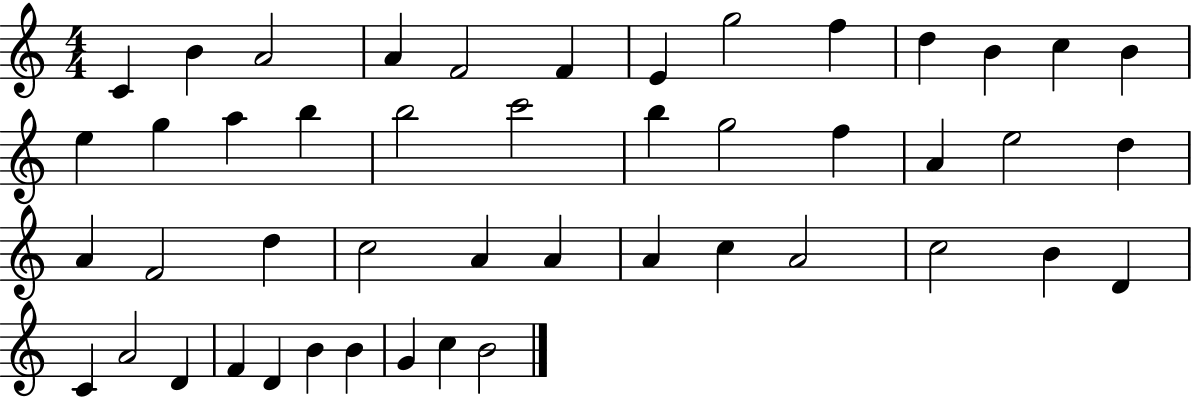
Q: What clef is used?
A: treble